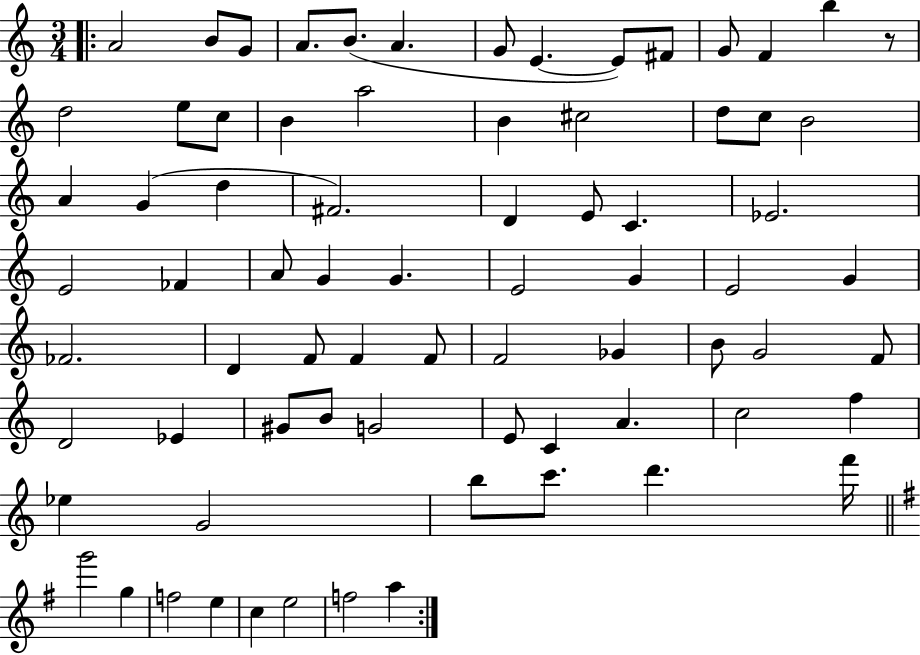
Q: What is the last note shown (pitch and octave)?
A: A5